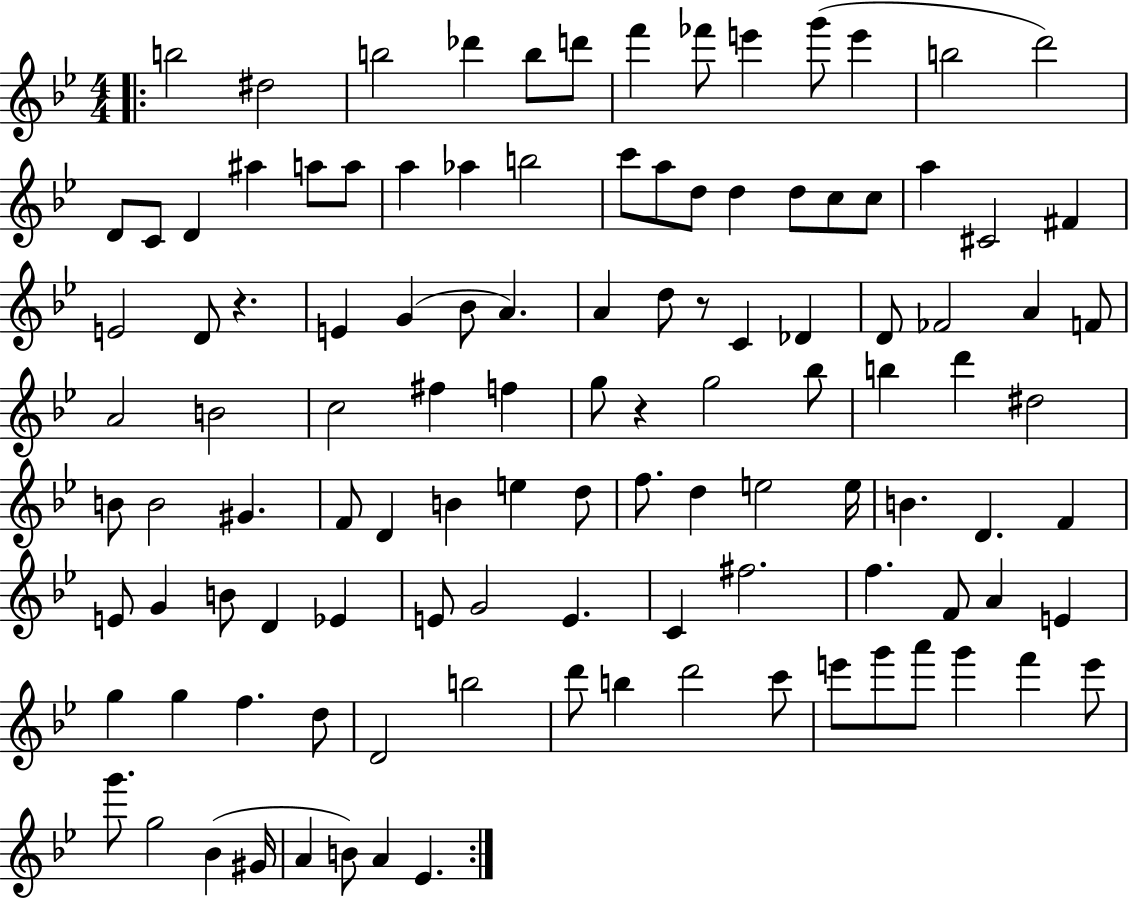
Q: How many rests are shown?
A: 3